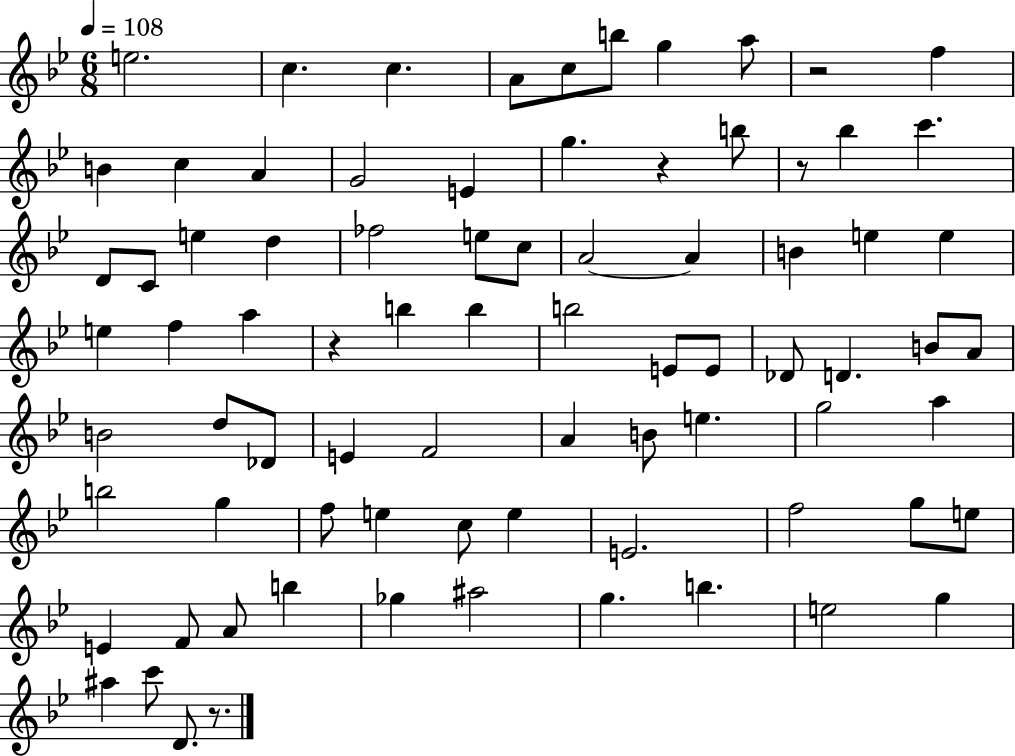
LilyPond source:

{
  \clef treble
  \numericTimeSignature
  \time 6/8
  \key bes \major
  \tempo 4 = 108
  e''2. | c''4. c''4. | a'8 c''8 b''8 g''4 a''8 | r2 f''4 | \break b'4 c''4 a'4 | g'2 e'4 | g''4. r4 b''8 | r8 bes''4 c'''4. | \break d'8 c'8 e''4 d''4 | fes''2 e''8 c''8 | a'2~ a'4 | b'4 e''4 e''4 | \break e''4 f''4 a''4 | r4 b''4 b''4 | b''2 e'8 e'8 | des'8 d'4. b'8 a'8 | \break b'2 d''8 des'8 | e'4 f'2 | a'4 b'8 e''4. | g''2 a''4 | \break b''2 g''4 | f''8 e''4 c''8 e''4 | e'2. | f''2 g''8 e''8 | \break e'4 f'8 a'8 b''4 | ges''4 ais''2 | g''4. b''4. | e''2 g''4 | \break ais''4 c'''8 d'8. r8. | \bar "|."
}